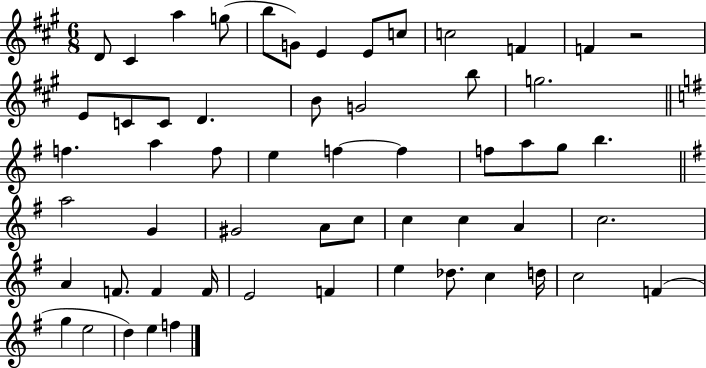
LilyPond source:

{
  \clef treble
  \numericTimeSignature
  \time 6/8
  \key a \major
  d'8 cis'4 a''4 g''8( | b''8 g'8) e'4 e'8 c''8 | c''2 f'4 | f'4 r2 | \break e'8 c'8 c'8 d'4. | b'8 g'2 b''8 | g''2. | \bar "||" \break \key e \minor f''4. a''4 f''8 | e''4 f''4~ f''4 | f''8 a''8 g''8 b''4. | \bar "||" \break \key g \major a''2 g'4 | gis'2 a'8 c''8 | c''4 c''4 a'4 | c''2. | \break a'4 f'8. f'4 f'16 | e'2 f'4 | e''4 des''8. c''4 d''16 | c''2 f'4( | \break g''4 e''2 | d''4) e''4 f''4 | \bar "|."
}